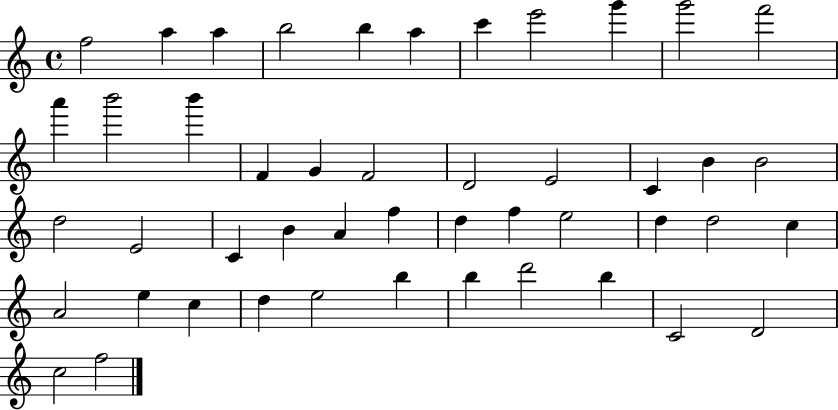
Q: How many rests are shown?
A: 0